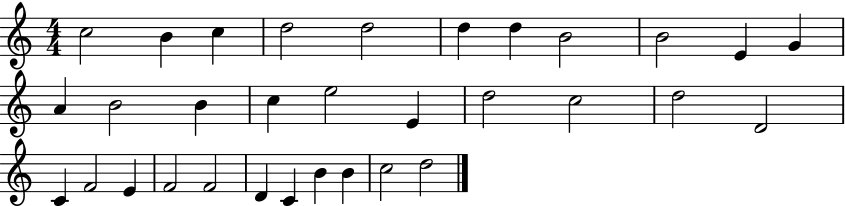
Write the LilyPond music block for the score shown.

{
  \clef treble
  \numericTimeSignature
  \time 4/4
  \key c \major
  c''2 b'4 c''4 | d''2 d''2 | d''4 d''4 b'2 | b'2 e'4 g'4 | \break a'4 b'2 b'4 | c''4 e''2 e'4 | d''2 c''2 | d''2 d'2 | \break c'4 f'2 e'4 | f'2 f'2 | d'4 c'4 b'4 b'4 | c''2 d''2 | \break \bar "|."
}